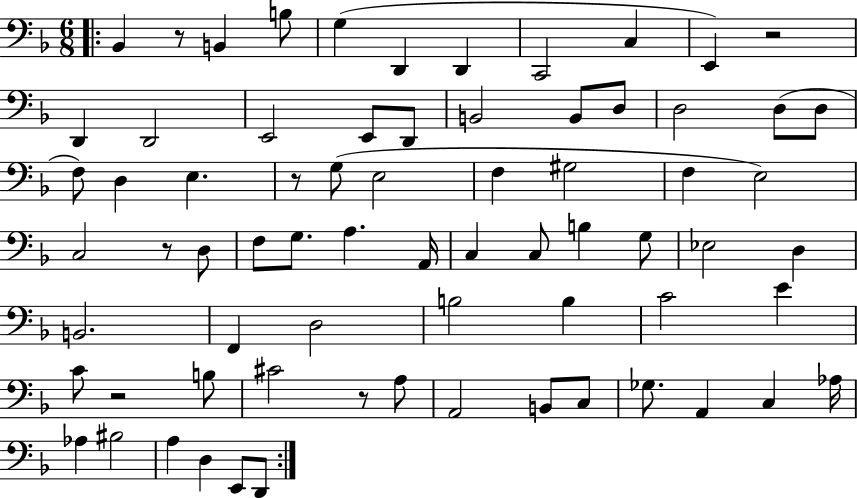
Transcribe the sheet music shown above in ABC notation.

X:1
T:
M:6/8
L:1/8
K:F clef=bass
|: B,,2 z =B,,2 =B, | (G,2 D,,2 D,,2 | C,,4 C,2 | E,,2) z4 |
D,,2 D,,4 | E,,4 E,, D,, | =B,,4 =B,, D, | D,4 (D, D, |
F,) D,2 E,3 | z (G, E,4 | F,2 ^G,4 | F,2 E,4) |
C,4 z D, | F, G,3/2 A,3 A,,/2 | C,2 C, =B,2 G, | _E,4 D,2 |
=B,,6 | F,,2 D,4 | =B,4 =B,2 | C4 E2 |
C z4 =B, | ^C4 z A, | A,,4 =B,, C, | _G,3/2 A,,2 C,2 _A,/2 |
_A,2 ^B,4 | A,2 D,2 E,, D,, :|